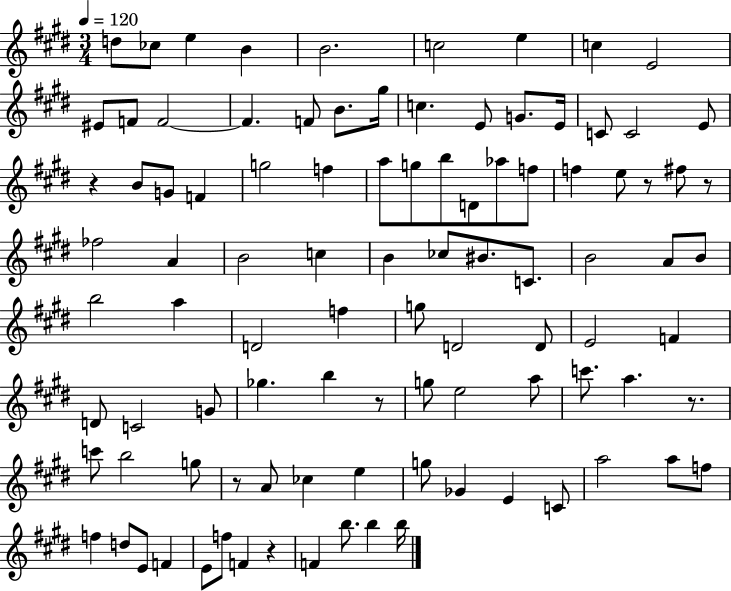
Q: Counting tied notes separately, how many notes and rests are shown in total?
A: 98